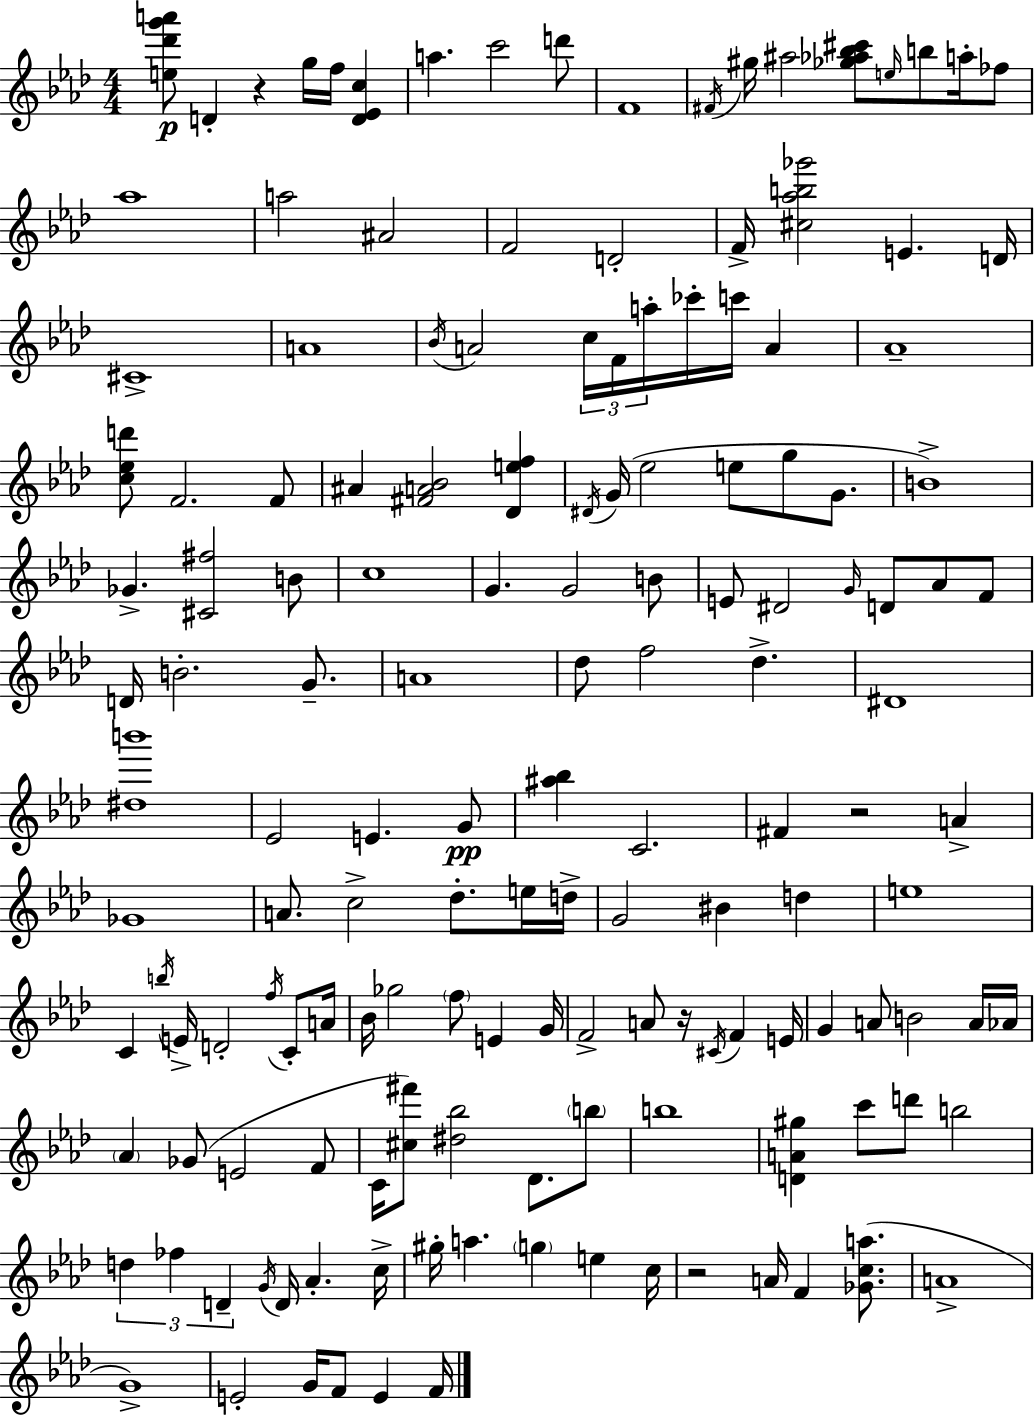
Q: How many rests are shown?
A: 4